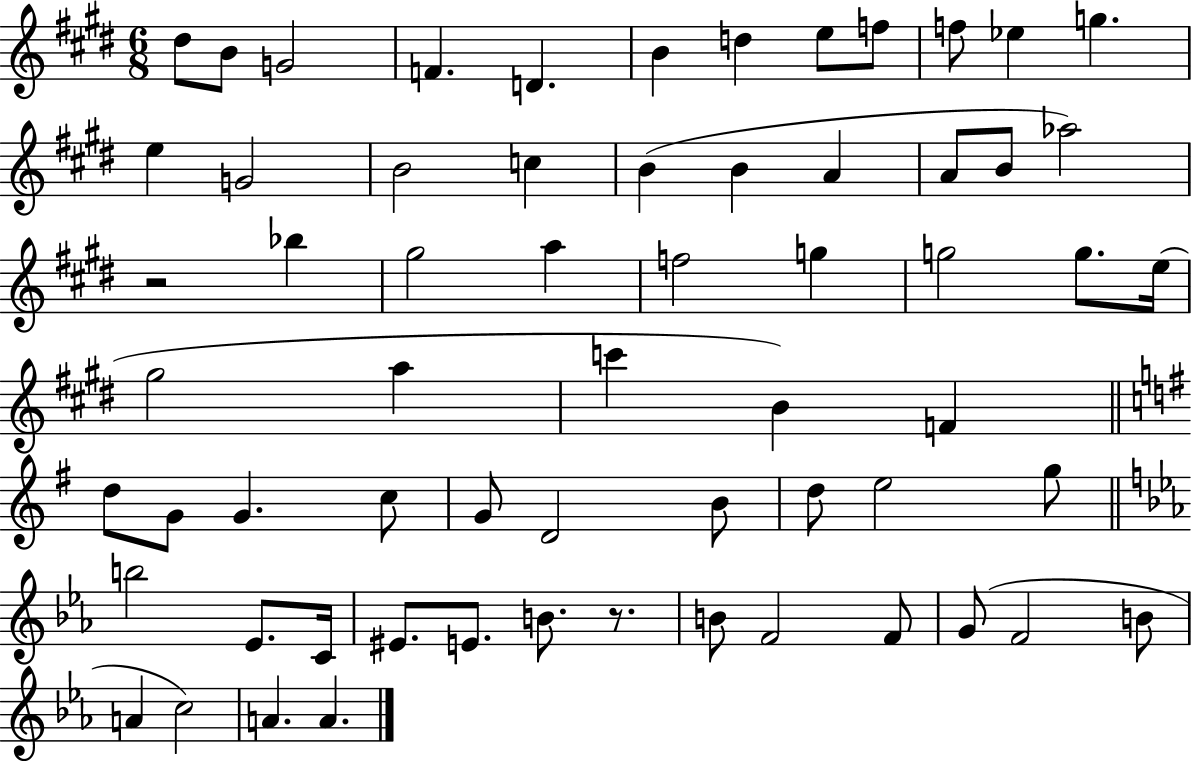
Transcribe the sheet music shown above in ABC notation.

X:1
T:
M:6/8
L:1/8
K:E
d B =G4 | =F3 =D3 | B2 =d2 e =f | =f _e2 =g3 |
e2 =G4 | B4 =c2 | (B2 B2 A2 | A B _a4) |
z4 _b2 | g4 a2 | =f4 =g2 | =g4 =g3/2 (e/2 |
g4 a2 | =c'2 B2) =F2 ||
K:Em
d G G3 c | G D4 B | d e4 g ||
K:Cm
=b4 E3/2 C/2 | ^E3/2 =E3/2 =B3/2 z3/2 | =B F4 F | (G F4 =B |
=A2 c4) | =A3 =A3 |]